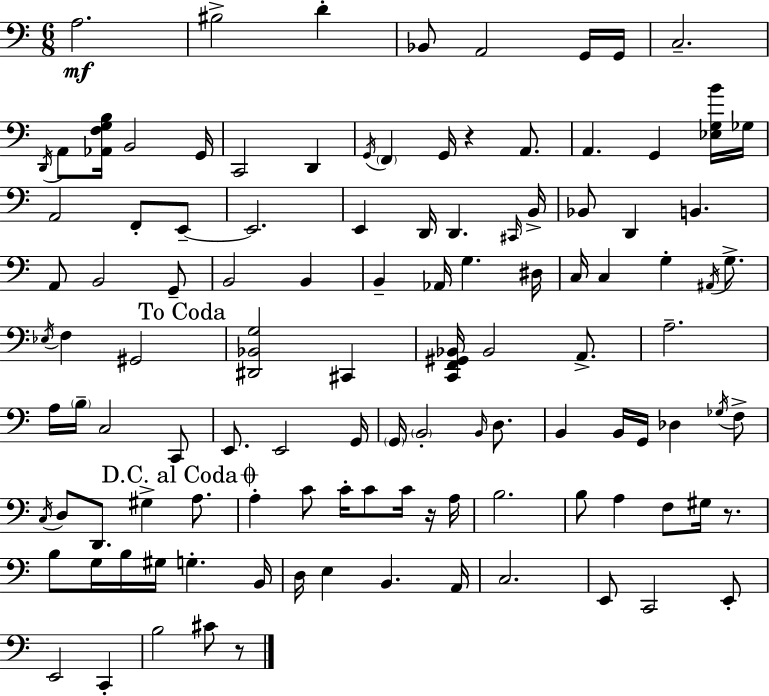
{
  \clef bass
  \numericTimeSignature
  \time 6/8
  \key a \minor
  a2.\mf | bis2-> d'4-. | bes,8 a,2 g,16 g,16 | c2.-- | \break \acciaccatura { d,16 } a,8 <aes, f g b>16 b,2 g,16 | c,2 d,4 | \acciaccatura { g,16 } \parenthesize f,4 g,16 r4 a,8. | a,4. g,4 <ees g b'>16 ges16 | \break a,2 f,8-. e,8--~ | e,2. | e,4 d,16 d,4. \grace { cis,16 } b,16-> | bes,8 d,4 b,4. | \break a,8 b,2 g,8-- | b,2 b,4 | b,4-- aes,16 g4. dis16 | c16 c4 g4-. \acciaccatura { ais,16 } g8.-> | \break \acciaccatura { ees16 } f4 gis,2 | \once \override Score.RehearsalMark.break-visibility = #begin-of-line-invisible \once \override Score.RehearsalMark.self-alignment-X = #RIGHT \mark "To Coda" <dis, bes, g>2 cis,4 | <c, f, gis, bes,>16 bes,2 a,8.-> | a2.-- | \break a16 \parenthesize b16-- c2 c,8 | e,8. e,2 g,16 | \parenthesize g,16 \parenthesize b,2-. \grace { b,16 } d8. | b,4 b,16 g,16 des4 \acciaccatura { ges16 } f8-> | \break \acciaccatura { c16 } d8 d,8. gis4-> a8. | \once \override Score.RehearsalMark.break-visibility = #begin-of-line-invisible \once \override Score.RehearsalMark.self-alignment-X = #RIGHT \mark "D.C. al Coda" <>^\markup { \musicglyph "scripts.coda" } a4-. c'8 c'16-. c'8 c'16 r16 a16 | b2. | b8 a4 f8 gis16 r8. | \break b8 g16 b16 gis16 g4.-. b,16 | d16 e4 b,4. a,16 | c2. | e,8 c,2 e,8-. | \break e,2 c,4-. | b2 cis'8 r8 | \bar "|."
}